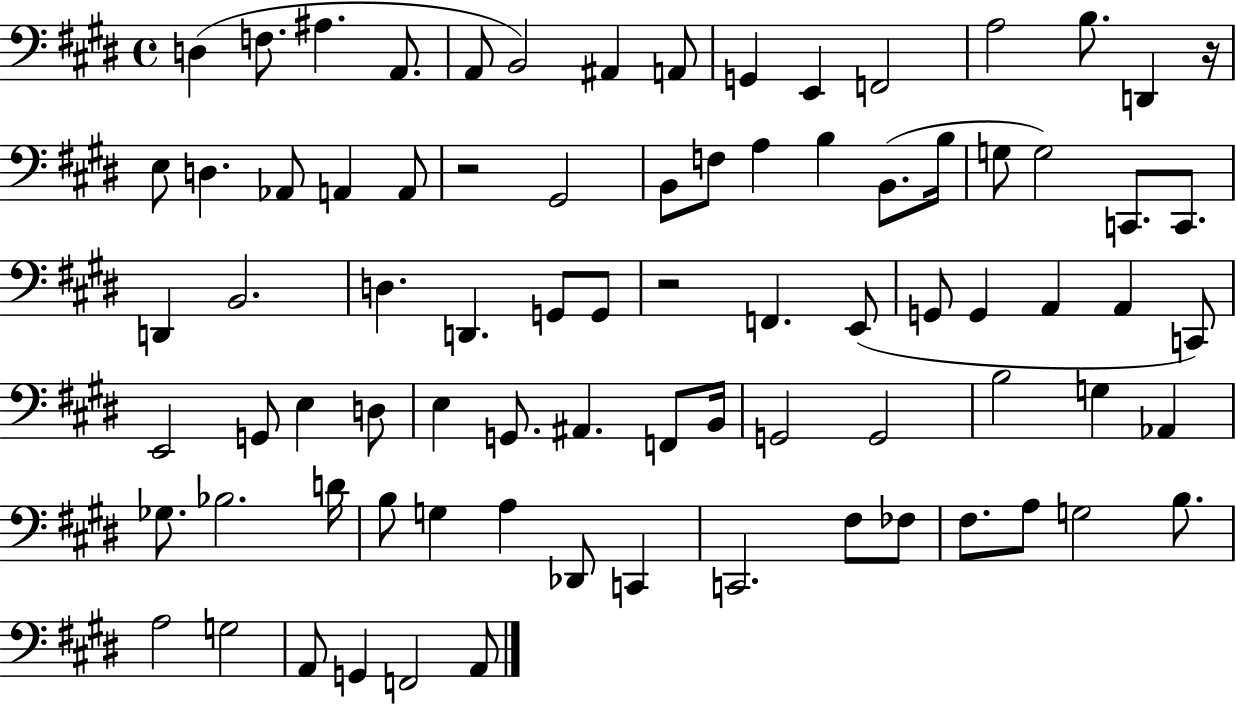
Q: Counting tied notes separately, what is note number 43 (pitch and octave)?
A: C2